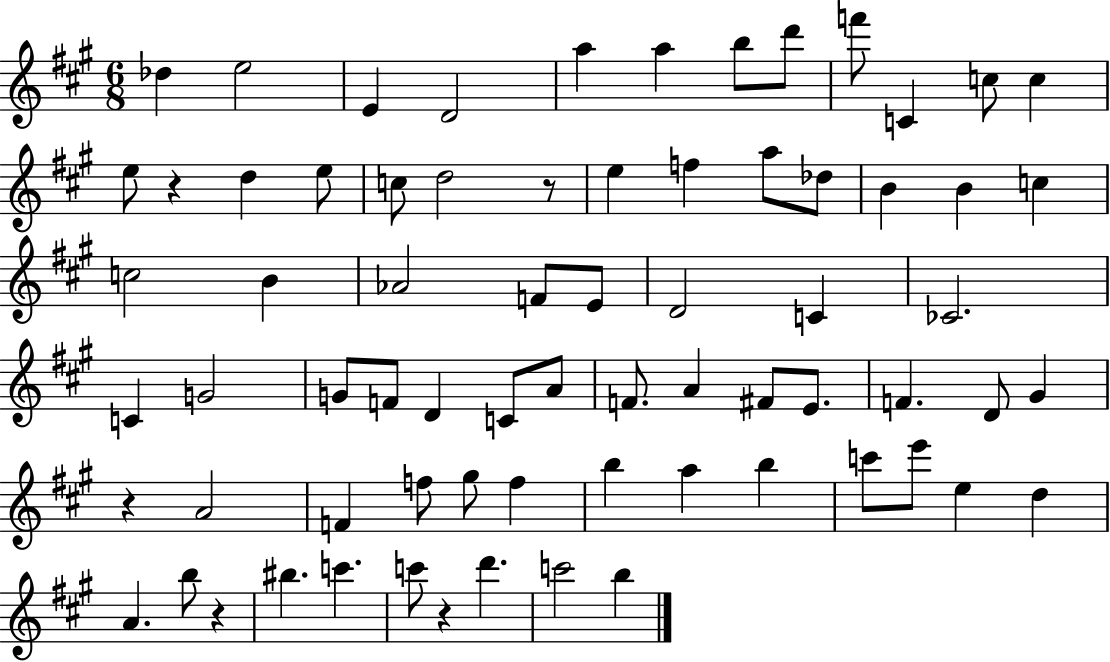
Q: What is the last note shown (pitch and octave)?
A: B5